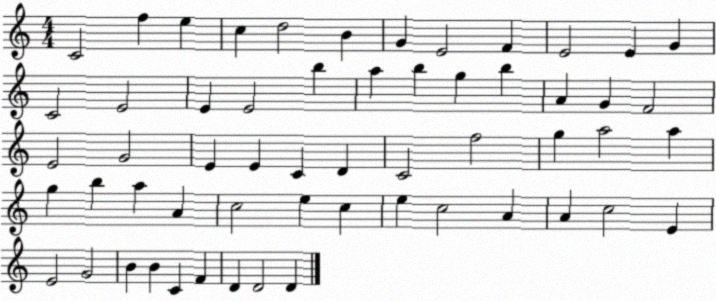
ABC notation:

X:1
T:
M:4/4
L:1/8
K:C
C4 f2 e2 | c2 d4 B2 | G2 E4 F2 | E4 E2 G2 |
C4 E4 | E2 E4 b2 | a2 b2 g2 b2 | A2 G2 F4 |
E4 G4 | E2 E2 C2 D2 | C4 f4 | g2 a4 a2 |
g2 b2 a2 A2 | c4 e2 c2 | e2 c4 A2 | A2 c4 E2 |
E4 G4 | B2 B2 C2 F2 | D2 D4 D2 |]